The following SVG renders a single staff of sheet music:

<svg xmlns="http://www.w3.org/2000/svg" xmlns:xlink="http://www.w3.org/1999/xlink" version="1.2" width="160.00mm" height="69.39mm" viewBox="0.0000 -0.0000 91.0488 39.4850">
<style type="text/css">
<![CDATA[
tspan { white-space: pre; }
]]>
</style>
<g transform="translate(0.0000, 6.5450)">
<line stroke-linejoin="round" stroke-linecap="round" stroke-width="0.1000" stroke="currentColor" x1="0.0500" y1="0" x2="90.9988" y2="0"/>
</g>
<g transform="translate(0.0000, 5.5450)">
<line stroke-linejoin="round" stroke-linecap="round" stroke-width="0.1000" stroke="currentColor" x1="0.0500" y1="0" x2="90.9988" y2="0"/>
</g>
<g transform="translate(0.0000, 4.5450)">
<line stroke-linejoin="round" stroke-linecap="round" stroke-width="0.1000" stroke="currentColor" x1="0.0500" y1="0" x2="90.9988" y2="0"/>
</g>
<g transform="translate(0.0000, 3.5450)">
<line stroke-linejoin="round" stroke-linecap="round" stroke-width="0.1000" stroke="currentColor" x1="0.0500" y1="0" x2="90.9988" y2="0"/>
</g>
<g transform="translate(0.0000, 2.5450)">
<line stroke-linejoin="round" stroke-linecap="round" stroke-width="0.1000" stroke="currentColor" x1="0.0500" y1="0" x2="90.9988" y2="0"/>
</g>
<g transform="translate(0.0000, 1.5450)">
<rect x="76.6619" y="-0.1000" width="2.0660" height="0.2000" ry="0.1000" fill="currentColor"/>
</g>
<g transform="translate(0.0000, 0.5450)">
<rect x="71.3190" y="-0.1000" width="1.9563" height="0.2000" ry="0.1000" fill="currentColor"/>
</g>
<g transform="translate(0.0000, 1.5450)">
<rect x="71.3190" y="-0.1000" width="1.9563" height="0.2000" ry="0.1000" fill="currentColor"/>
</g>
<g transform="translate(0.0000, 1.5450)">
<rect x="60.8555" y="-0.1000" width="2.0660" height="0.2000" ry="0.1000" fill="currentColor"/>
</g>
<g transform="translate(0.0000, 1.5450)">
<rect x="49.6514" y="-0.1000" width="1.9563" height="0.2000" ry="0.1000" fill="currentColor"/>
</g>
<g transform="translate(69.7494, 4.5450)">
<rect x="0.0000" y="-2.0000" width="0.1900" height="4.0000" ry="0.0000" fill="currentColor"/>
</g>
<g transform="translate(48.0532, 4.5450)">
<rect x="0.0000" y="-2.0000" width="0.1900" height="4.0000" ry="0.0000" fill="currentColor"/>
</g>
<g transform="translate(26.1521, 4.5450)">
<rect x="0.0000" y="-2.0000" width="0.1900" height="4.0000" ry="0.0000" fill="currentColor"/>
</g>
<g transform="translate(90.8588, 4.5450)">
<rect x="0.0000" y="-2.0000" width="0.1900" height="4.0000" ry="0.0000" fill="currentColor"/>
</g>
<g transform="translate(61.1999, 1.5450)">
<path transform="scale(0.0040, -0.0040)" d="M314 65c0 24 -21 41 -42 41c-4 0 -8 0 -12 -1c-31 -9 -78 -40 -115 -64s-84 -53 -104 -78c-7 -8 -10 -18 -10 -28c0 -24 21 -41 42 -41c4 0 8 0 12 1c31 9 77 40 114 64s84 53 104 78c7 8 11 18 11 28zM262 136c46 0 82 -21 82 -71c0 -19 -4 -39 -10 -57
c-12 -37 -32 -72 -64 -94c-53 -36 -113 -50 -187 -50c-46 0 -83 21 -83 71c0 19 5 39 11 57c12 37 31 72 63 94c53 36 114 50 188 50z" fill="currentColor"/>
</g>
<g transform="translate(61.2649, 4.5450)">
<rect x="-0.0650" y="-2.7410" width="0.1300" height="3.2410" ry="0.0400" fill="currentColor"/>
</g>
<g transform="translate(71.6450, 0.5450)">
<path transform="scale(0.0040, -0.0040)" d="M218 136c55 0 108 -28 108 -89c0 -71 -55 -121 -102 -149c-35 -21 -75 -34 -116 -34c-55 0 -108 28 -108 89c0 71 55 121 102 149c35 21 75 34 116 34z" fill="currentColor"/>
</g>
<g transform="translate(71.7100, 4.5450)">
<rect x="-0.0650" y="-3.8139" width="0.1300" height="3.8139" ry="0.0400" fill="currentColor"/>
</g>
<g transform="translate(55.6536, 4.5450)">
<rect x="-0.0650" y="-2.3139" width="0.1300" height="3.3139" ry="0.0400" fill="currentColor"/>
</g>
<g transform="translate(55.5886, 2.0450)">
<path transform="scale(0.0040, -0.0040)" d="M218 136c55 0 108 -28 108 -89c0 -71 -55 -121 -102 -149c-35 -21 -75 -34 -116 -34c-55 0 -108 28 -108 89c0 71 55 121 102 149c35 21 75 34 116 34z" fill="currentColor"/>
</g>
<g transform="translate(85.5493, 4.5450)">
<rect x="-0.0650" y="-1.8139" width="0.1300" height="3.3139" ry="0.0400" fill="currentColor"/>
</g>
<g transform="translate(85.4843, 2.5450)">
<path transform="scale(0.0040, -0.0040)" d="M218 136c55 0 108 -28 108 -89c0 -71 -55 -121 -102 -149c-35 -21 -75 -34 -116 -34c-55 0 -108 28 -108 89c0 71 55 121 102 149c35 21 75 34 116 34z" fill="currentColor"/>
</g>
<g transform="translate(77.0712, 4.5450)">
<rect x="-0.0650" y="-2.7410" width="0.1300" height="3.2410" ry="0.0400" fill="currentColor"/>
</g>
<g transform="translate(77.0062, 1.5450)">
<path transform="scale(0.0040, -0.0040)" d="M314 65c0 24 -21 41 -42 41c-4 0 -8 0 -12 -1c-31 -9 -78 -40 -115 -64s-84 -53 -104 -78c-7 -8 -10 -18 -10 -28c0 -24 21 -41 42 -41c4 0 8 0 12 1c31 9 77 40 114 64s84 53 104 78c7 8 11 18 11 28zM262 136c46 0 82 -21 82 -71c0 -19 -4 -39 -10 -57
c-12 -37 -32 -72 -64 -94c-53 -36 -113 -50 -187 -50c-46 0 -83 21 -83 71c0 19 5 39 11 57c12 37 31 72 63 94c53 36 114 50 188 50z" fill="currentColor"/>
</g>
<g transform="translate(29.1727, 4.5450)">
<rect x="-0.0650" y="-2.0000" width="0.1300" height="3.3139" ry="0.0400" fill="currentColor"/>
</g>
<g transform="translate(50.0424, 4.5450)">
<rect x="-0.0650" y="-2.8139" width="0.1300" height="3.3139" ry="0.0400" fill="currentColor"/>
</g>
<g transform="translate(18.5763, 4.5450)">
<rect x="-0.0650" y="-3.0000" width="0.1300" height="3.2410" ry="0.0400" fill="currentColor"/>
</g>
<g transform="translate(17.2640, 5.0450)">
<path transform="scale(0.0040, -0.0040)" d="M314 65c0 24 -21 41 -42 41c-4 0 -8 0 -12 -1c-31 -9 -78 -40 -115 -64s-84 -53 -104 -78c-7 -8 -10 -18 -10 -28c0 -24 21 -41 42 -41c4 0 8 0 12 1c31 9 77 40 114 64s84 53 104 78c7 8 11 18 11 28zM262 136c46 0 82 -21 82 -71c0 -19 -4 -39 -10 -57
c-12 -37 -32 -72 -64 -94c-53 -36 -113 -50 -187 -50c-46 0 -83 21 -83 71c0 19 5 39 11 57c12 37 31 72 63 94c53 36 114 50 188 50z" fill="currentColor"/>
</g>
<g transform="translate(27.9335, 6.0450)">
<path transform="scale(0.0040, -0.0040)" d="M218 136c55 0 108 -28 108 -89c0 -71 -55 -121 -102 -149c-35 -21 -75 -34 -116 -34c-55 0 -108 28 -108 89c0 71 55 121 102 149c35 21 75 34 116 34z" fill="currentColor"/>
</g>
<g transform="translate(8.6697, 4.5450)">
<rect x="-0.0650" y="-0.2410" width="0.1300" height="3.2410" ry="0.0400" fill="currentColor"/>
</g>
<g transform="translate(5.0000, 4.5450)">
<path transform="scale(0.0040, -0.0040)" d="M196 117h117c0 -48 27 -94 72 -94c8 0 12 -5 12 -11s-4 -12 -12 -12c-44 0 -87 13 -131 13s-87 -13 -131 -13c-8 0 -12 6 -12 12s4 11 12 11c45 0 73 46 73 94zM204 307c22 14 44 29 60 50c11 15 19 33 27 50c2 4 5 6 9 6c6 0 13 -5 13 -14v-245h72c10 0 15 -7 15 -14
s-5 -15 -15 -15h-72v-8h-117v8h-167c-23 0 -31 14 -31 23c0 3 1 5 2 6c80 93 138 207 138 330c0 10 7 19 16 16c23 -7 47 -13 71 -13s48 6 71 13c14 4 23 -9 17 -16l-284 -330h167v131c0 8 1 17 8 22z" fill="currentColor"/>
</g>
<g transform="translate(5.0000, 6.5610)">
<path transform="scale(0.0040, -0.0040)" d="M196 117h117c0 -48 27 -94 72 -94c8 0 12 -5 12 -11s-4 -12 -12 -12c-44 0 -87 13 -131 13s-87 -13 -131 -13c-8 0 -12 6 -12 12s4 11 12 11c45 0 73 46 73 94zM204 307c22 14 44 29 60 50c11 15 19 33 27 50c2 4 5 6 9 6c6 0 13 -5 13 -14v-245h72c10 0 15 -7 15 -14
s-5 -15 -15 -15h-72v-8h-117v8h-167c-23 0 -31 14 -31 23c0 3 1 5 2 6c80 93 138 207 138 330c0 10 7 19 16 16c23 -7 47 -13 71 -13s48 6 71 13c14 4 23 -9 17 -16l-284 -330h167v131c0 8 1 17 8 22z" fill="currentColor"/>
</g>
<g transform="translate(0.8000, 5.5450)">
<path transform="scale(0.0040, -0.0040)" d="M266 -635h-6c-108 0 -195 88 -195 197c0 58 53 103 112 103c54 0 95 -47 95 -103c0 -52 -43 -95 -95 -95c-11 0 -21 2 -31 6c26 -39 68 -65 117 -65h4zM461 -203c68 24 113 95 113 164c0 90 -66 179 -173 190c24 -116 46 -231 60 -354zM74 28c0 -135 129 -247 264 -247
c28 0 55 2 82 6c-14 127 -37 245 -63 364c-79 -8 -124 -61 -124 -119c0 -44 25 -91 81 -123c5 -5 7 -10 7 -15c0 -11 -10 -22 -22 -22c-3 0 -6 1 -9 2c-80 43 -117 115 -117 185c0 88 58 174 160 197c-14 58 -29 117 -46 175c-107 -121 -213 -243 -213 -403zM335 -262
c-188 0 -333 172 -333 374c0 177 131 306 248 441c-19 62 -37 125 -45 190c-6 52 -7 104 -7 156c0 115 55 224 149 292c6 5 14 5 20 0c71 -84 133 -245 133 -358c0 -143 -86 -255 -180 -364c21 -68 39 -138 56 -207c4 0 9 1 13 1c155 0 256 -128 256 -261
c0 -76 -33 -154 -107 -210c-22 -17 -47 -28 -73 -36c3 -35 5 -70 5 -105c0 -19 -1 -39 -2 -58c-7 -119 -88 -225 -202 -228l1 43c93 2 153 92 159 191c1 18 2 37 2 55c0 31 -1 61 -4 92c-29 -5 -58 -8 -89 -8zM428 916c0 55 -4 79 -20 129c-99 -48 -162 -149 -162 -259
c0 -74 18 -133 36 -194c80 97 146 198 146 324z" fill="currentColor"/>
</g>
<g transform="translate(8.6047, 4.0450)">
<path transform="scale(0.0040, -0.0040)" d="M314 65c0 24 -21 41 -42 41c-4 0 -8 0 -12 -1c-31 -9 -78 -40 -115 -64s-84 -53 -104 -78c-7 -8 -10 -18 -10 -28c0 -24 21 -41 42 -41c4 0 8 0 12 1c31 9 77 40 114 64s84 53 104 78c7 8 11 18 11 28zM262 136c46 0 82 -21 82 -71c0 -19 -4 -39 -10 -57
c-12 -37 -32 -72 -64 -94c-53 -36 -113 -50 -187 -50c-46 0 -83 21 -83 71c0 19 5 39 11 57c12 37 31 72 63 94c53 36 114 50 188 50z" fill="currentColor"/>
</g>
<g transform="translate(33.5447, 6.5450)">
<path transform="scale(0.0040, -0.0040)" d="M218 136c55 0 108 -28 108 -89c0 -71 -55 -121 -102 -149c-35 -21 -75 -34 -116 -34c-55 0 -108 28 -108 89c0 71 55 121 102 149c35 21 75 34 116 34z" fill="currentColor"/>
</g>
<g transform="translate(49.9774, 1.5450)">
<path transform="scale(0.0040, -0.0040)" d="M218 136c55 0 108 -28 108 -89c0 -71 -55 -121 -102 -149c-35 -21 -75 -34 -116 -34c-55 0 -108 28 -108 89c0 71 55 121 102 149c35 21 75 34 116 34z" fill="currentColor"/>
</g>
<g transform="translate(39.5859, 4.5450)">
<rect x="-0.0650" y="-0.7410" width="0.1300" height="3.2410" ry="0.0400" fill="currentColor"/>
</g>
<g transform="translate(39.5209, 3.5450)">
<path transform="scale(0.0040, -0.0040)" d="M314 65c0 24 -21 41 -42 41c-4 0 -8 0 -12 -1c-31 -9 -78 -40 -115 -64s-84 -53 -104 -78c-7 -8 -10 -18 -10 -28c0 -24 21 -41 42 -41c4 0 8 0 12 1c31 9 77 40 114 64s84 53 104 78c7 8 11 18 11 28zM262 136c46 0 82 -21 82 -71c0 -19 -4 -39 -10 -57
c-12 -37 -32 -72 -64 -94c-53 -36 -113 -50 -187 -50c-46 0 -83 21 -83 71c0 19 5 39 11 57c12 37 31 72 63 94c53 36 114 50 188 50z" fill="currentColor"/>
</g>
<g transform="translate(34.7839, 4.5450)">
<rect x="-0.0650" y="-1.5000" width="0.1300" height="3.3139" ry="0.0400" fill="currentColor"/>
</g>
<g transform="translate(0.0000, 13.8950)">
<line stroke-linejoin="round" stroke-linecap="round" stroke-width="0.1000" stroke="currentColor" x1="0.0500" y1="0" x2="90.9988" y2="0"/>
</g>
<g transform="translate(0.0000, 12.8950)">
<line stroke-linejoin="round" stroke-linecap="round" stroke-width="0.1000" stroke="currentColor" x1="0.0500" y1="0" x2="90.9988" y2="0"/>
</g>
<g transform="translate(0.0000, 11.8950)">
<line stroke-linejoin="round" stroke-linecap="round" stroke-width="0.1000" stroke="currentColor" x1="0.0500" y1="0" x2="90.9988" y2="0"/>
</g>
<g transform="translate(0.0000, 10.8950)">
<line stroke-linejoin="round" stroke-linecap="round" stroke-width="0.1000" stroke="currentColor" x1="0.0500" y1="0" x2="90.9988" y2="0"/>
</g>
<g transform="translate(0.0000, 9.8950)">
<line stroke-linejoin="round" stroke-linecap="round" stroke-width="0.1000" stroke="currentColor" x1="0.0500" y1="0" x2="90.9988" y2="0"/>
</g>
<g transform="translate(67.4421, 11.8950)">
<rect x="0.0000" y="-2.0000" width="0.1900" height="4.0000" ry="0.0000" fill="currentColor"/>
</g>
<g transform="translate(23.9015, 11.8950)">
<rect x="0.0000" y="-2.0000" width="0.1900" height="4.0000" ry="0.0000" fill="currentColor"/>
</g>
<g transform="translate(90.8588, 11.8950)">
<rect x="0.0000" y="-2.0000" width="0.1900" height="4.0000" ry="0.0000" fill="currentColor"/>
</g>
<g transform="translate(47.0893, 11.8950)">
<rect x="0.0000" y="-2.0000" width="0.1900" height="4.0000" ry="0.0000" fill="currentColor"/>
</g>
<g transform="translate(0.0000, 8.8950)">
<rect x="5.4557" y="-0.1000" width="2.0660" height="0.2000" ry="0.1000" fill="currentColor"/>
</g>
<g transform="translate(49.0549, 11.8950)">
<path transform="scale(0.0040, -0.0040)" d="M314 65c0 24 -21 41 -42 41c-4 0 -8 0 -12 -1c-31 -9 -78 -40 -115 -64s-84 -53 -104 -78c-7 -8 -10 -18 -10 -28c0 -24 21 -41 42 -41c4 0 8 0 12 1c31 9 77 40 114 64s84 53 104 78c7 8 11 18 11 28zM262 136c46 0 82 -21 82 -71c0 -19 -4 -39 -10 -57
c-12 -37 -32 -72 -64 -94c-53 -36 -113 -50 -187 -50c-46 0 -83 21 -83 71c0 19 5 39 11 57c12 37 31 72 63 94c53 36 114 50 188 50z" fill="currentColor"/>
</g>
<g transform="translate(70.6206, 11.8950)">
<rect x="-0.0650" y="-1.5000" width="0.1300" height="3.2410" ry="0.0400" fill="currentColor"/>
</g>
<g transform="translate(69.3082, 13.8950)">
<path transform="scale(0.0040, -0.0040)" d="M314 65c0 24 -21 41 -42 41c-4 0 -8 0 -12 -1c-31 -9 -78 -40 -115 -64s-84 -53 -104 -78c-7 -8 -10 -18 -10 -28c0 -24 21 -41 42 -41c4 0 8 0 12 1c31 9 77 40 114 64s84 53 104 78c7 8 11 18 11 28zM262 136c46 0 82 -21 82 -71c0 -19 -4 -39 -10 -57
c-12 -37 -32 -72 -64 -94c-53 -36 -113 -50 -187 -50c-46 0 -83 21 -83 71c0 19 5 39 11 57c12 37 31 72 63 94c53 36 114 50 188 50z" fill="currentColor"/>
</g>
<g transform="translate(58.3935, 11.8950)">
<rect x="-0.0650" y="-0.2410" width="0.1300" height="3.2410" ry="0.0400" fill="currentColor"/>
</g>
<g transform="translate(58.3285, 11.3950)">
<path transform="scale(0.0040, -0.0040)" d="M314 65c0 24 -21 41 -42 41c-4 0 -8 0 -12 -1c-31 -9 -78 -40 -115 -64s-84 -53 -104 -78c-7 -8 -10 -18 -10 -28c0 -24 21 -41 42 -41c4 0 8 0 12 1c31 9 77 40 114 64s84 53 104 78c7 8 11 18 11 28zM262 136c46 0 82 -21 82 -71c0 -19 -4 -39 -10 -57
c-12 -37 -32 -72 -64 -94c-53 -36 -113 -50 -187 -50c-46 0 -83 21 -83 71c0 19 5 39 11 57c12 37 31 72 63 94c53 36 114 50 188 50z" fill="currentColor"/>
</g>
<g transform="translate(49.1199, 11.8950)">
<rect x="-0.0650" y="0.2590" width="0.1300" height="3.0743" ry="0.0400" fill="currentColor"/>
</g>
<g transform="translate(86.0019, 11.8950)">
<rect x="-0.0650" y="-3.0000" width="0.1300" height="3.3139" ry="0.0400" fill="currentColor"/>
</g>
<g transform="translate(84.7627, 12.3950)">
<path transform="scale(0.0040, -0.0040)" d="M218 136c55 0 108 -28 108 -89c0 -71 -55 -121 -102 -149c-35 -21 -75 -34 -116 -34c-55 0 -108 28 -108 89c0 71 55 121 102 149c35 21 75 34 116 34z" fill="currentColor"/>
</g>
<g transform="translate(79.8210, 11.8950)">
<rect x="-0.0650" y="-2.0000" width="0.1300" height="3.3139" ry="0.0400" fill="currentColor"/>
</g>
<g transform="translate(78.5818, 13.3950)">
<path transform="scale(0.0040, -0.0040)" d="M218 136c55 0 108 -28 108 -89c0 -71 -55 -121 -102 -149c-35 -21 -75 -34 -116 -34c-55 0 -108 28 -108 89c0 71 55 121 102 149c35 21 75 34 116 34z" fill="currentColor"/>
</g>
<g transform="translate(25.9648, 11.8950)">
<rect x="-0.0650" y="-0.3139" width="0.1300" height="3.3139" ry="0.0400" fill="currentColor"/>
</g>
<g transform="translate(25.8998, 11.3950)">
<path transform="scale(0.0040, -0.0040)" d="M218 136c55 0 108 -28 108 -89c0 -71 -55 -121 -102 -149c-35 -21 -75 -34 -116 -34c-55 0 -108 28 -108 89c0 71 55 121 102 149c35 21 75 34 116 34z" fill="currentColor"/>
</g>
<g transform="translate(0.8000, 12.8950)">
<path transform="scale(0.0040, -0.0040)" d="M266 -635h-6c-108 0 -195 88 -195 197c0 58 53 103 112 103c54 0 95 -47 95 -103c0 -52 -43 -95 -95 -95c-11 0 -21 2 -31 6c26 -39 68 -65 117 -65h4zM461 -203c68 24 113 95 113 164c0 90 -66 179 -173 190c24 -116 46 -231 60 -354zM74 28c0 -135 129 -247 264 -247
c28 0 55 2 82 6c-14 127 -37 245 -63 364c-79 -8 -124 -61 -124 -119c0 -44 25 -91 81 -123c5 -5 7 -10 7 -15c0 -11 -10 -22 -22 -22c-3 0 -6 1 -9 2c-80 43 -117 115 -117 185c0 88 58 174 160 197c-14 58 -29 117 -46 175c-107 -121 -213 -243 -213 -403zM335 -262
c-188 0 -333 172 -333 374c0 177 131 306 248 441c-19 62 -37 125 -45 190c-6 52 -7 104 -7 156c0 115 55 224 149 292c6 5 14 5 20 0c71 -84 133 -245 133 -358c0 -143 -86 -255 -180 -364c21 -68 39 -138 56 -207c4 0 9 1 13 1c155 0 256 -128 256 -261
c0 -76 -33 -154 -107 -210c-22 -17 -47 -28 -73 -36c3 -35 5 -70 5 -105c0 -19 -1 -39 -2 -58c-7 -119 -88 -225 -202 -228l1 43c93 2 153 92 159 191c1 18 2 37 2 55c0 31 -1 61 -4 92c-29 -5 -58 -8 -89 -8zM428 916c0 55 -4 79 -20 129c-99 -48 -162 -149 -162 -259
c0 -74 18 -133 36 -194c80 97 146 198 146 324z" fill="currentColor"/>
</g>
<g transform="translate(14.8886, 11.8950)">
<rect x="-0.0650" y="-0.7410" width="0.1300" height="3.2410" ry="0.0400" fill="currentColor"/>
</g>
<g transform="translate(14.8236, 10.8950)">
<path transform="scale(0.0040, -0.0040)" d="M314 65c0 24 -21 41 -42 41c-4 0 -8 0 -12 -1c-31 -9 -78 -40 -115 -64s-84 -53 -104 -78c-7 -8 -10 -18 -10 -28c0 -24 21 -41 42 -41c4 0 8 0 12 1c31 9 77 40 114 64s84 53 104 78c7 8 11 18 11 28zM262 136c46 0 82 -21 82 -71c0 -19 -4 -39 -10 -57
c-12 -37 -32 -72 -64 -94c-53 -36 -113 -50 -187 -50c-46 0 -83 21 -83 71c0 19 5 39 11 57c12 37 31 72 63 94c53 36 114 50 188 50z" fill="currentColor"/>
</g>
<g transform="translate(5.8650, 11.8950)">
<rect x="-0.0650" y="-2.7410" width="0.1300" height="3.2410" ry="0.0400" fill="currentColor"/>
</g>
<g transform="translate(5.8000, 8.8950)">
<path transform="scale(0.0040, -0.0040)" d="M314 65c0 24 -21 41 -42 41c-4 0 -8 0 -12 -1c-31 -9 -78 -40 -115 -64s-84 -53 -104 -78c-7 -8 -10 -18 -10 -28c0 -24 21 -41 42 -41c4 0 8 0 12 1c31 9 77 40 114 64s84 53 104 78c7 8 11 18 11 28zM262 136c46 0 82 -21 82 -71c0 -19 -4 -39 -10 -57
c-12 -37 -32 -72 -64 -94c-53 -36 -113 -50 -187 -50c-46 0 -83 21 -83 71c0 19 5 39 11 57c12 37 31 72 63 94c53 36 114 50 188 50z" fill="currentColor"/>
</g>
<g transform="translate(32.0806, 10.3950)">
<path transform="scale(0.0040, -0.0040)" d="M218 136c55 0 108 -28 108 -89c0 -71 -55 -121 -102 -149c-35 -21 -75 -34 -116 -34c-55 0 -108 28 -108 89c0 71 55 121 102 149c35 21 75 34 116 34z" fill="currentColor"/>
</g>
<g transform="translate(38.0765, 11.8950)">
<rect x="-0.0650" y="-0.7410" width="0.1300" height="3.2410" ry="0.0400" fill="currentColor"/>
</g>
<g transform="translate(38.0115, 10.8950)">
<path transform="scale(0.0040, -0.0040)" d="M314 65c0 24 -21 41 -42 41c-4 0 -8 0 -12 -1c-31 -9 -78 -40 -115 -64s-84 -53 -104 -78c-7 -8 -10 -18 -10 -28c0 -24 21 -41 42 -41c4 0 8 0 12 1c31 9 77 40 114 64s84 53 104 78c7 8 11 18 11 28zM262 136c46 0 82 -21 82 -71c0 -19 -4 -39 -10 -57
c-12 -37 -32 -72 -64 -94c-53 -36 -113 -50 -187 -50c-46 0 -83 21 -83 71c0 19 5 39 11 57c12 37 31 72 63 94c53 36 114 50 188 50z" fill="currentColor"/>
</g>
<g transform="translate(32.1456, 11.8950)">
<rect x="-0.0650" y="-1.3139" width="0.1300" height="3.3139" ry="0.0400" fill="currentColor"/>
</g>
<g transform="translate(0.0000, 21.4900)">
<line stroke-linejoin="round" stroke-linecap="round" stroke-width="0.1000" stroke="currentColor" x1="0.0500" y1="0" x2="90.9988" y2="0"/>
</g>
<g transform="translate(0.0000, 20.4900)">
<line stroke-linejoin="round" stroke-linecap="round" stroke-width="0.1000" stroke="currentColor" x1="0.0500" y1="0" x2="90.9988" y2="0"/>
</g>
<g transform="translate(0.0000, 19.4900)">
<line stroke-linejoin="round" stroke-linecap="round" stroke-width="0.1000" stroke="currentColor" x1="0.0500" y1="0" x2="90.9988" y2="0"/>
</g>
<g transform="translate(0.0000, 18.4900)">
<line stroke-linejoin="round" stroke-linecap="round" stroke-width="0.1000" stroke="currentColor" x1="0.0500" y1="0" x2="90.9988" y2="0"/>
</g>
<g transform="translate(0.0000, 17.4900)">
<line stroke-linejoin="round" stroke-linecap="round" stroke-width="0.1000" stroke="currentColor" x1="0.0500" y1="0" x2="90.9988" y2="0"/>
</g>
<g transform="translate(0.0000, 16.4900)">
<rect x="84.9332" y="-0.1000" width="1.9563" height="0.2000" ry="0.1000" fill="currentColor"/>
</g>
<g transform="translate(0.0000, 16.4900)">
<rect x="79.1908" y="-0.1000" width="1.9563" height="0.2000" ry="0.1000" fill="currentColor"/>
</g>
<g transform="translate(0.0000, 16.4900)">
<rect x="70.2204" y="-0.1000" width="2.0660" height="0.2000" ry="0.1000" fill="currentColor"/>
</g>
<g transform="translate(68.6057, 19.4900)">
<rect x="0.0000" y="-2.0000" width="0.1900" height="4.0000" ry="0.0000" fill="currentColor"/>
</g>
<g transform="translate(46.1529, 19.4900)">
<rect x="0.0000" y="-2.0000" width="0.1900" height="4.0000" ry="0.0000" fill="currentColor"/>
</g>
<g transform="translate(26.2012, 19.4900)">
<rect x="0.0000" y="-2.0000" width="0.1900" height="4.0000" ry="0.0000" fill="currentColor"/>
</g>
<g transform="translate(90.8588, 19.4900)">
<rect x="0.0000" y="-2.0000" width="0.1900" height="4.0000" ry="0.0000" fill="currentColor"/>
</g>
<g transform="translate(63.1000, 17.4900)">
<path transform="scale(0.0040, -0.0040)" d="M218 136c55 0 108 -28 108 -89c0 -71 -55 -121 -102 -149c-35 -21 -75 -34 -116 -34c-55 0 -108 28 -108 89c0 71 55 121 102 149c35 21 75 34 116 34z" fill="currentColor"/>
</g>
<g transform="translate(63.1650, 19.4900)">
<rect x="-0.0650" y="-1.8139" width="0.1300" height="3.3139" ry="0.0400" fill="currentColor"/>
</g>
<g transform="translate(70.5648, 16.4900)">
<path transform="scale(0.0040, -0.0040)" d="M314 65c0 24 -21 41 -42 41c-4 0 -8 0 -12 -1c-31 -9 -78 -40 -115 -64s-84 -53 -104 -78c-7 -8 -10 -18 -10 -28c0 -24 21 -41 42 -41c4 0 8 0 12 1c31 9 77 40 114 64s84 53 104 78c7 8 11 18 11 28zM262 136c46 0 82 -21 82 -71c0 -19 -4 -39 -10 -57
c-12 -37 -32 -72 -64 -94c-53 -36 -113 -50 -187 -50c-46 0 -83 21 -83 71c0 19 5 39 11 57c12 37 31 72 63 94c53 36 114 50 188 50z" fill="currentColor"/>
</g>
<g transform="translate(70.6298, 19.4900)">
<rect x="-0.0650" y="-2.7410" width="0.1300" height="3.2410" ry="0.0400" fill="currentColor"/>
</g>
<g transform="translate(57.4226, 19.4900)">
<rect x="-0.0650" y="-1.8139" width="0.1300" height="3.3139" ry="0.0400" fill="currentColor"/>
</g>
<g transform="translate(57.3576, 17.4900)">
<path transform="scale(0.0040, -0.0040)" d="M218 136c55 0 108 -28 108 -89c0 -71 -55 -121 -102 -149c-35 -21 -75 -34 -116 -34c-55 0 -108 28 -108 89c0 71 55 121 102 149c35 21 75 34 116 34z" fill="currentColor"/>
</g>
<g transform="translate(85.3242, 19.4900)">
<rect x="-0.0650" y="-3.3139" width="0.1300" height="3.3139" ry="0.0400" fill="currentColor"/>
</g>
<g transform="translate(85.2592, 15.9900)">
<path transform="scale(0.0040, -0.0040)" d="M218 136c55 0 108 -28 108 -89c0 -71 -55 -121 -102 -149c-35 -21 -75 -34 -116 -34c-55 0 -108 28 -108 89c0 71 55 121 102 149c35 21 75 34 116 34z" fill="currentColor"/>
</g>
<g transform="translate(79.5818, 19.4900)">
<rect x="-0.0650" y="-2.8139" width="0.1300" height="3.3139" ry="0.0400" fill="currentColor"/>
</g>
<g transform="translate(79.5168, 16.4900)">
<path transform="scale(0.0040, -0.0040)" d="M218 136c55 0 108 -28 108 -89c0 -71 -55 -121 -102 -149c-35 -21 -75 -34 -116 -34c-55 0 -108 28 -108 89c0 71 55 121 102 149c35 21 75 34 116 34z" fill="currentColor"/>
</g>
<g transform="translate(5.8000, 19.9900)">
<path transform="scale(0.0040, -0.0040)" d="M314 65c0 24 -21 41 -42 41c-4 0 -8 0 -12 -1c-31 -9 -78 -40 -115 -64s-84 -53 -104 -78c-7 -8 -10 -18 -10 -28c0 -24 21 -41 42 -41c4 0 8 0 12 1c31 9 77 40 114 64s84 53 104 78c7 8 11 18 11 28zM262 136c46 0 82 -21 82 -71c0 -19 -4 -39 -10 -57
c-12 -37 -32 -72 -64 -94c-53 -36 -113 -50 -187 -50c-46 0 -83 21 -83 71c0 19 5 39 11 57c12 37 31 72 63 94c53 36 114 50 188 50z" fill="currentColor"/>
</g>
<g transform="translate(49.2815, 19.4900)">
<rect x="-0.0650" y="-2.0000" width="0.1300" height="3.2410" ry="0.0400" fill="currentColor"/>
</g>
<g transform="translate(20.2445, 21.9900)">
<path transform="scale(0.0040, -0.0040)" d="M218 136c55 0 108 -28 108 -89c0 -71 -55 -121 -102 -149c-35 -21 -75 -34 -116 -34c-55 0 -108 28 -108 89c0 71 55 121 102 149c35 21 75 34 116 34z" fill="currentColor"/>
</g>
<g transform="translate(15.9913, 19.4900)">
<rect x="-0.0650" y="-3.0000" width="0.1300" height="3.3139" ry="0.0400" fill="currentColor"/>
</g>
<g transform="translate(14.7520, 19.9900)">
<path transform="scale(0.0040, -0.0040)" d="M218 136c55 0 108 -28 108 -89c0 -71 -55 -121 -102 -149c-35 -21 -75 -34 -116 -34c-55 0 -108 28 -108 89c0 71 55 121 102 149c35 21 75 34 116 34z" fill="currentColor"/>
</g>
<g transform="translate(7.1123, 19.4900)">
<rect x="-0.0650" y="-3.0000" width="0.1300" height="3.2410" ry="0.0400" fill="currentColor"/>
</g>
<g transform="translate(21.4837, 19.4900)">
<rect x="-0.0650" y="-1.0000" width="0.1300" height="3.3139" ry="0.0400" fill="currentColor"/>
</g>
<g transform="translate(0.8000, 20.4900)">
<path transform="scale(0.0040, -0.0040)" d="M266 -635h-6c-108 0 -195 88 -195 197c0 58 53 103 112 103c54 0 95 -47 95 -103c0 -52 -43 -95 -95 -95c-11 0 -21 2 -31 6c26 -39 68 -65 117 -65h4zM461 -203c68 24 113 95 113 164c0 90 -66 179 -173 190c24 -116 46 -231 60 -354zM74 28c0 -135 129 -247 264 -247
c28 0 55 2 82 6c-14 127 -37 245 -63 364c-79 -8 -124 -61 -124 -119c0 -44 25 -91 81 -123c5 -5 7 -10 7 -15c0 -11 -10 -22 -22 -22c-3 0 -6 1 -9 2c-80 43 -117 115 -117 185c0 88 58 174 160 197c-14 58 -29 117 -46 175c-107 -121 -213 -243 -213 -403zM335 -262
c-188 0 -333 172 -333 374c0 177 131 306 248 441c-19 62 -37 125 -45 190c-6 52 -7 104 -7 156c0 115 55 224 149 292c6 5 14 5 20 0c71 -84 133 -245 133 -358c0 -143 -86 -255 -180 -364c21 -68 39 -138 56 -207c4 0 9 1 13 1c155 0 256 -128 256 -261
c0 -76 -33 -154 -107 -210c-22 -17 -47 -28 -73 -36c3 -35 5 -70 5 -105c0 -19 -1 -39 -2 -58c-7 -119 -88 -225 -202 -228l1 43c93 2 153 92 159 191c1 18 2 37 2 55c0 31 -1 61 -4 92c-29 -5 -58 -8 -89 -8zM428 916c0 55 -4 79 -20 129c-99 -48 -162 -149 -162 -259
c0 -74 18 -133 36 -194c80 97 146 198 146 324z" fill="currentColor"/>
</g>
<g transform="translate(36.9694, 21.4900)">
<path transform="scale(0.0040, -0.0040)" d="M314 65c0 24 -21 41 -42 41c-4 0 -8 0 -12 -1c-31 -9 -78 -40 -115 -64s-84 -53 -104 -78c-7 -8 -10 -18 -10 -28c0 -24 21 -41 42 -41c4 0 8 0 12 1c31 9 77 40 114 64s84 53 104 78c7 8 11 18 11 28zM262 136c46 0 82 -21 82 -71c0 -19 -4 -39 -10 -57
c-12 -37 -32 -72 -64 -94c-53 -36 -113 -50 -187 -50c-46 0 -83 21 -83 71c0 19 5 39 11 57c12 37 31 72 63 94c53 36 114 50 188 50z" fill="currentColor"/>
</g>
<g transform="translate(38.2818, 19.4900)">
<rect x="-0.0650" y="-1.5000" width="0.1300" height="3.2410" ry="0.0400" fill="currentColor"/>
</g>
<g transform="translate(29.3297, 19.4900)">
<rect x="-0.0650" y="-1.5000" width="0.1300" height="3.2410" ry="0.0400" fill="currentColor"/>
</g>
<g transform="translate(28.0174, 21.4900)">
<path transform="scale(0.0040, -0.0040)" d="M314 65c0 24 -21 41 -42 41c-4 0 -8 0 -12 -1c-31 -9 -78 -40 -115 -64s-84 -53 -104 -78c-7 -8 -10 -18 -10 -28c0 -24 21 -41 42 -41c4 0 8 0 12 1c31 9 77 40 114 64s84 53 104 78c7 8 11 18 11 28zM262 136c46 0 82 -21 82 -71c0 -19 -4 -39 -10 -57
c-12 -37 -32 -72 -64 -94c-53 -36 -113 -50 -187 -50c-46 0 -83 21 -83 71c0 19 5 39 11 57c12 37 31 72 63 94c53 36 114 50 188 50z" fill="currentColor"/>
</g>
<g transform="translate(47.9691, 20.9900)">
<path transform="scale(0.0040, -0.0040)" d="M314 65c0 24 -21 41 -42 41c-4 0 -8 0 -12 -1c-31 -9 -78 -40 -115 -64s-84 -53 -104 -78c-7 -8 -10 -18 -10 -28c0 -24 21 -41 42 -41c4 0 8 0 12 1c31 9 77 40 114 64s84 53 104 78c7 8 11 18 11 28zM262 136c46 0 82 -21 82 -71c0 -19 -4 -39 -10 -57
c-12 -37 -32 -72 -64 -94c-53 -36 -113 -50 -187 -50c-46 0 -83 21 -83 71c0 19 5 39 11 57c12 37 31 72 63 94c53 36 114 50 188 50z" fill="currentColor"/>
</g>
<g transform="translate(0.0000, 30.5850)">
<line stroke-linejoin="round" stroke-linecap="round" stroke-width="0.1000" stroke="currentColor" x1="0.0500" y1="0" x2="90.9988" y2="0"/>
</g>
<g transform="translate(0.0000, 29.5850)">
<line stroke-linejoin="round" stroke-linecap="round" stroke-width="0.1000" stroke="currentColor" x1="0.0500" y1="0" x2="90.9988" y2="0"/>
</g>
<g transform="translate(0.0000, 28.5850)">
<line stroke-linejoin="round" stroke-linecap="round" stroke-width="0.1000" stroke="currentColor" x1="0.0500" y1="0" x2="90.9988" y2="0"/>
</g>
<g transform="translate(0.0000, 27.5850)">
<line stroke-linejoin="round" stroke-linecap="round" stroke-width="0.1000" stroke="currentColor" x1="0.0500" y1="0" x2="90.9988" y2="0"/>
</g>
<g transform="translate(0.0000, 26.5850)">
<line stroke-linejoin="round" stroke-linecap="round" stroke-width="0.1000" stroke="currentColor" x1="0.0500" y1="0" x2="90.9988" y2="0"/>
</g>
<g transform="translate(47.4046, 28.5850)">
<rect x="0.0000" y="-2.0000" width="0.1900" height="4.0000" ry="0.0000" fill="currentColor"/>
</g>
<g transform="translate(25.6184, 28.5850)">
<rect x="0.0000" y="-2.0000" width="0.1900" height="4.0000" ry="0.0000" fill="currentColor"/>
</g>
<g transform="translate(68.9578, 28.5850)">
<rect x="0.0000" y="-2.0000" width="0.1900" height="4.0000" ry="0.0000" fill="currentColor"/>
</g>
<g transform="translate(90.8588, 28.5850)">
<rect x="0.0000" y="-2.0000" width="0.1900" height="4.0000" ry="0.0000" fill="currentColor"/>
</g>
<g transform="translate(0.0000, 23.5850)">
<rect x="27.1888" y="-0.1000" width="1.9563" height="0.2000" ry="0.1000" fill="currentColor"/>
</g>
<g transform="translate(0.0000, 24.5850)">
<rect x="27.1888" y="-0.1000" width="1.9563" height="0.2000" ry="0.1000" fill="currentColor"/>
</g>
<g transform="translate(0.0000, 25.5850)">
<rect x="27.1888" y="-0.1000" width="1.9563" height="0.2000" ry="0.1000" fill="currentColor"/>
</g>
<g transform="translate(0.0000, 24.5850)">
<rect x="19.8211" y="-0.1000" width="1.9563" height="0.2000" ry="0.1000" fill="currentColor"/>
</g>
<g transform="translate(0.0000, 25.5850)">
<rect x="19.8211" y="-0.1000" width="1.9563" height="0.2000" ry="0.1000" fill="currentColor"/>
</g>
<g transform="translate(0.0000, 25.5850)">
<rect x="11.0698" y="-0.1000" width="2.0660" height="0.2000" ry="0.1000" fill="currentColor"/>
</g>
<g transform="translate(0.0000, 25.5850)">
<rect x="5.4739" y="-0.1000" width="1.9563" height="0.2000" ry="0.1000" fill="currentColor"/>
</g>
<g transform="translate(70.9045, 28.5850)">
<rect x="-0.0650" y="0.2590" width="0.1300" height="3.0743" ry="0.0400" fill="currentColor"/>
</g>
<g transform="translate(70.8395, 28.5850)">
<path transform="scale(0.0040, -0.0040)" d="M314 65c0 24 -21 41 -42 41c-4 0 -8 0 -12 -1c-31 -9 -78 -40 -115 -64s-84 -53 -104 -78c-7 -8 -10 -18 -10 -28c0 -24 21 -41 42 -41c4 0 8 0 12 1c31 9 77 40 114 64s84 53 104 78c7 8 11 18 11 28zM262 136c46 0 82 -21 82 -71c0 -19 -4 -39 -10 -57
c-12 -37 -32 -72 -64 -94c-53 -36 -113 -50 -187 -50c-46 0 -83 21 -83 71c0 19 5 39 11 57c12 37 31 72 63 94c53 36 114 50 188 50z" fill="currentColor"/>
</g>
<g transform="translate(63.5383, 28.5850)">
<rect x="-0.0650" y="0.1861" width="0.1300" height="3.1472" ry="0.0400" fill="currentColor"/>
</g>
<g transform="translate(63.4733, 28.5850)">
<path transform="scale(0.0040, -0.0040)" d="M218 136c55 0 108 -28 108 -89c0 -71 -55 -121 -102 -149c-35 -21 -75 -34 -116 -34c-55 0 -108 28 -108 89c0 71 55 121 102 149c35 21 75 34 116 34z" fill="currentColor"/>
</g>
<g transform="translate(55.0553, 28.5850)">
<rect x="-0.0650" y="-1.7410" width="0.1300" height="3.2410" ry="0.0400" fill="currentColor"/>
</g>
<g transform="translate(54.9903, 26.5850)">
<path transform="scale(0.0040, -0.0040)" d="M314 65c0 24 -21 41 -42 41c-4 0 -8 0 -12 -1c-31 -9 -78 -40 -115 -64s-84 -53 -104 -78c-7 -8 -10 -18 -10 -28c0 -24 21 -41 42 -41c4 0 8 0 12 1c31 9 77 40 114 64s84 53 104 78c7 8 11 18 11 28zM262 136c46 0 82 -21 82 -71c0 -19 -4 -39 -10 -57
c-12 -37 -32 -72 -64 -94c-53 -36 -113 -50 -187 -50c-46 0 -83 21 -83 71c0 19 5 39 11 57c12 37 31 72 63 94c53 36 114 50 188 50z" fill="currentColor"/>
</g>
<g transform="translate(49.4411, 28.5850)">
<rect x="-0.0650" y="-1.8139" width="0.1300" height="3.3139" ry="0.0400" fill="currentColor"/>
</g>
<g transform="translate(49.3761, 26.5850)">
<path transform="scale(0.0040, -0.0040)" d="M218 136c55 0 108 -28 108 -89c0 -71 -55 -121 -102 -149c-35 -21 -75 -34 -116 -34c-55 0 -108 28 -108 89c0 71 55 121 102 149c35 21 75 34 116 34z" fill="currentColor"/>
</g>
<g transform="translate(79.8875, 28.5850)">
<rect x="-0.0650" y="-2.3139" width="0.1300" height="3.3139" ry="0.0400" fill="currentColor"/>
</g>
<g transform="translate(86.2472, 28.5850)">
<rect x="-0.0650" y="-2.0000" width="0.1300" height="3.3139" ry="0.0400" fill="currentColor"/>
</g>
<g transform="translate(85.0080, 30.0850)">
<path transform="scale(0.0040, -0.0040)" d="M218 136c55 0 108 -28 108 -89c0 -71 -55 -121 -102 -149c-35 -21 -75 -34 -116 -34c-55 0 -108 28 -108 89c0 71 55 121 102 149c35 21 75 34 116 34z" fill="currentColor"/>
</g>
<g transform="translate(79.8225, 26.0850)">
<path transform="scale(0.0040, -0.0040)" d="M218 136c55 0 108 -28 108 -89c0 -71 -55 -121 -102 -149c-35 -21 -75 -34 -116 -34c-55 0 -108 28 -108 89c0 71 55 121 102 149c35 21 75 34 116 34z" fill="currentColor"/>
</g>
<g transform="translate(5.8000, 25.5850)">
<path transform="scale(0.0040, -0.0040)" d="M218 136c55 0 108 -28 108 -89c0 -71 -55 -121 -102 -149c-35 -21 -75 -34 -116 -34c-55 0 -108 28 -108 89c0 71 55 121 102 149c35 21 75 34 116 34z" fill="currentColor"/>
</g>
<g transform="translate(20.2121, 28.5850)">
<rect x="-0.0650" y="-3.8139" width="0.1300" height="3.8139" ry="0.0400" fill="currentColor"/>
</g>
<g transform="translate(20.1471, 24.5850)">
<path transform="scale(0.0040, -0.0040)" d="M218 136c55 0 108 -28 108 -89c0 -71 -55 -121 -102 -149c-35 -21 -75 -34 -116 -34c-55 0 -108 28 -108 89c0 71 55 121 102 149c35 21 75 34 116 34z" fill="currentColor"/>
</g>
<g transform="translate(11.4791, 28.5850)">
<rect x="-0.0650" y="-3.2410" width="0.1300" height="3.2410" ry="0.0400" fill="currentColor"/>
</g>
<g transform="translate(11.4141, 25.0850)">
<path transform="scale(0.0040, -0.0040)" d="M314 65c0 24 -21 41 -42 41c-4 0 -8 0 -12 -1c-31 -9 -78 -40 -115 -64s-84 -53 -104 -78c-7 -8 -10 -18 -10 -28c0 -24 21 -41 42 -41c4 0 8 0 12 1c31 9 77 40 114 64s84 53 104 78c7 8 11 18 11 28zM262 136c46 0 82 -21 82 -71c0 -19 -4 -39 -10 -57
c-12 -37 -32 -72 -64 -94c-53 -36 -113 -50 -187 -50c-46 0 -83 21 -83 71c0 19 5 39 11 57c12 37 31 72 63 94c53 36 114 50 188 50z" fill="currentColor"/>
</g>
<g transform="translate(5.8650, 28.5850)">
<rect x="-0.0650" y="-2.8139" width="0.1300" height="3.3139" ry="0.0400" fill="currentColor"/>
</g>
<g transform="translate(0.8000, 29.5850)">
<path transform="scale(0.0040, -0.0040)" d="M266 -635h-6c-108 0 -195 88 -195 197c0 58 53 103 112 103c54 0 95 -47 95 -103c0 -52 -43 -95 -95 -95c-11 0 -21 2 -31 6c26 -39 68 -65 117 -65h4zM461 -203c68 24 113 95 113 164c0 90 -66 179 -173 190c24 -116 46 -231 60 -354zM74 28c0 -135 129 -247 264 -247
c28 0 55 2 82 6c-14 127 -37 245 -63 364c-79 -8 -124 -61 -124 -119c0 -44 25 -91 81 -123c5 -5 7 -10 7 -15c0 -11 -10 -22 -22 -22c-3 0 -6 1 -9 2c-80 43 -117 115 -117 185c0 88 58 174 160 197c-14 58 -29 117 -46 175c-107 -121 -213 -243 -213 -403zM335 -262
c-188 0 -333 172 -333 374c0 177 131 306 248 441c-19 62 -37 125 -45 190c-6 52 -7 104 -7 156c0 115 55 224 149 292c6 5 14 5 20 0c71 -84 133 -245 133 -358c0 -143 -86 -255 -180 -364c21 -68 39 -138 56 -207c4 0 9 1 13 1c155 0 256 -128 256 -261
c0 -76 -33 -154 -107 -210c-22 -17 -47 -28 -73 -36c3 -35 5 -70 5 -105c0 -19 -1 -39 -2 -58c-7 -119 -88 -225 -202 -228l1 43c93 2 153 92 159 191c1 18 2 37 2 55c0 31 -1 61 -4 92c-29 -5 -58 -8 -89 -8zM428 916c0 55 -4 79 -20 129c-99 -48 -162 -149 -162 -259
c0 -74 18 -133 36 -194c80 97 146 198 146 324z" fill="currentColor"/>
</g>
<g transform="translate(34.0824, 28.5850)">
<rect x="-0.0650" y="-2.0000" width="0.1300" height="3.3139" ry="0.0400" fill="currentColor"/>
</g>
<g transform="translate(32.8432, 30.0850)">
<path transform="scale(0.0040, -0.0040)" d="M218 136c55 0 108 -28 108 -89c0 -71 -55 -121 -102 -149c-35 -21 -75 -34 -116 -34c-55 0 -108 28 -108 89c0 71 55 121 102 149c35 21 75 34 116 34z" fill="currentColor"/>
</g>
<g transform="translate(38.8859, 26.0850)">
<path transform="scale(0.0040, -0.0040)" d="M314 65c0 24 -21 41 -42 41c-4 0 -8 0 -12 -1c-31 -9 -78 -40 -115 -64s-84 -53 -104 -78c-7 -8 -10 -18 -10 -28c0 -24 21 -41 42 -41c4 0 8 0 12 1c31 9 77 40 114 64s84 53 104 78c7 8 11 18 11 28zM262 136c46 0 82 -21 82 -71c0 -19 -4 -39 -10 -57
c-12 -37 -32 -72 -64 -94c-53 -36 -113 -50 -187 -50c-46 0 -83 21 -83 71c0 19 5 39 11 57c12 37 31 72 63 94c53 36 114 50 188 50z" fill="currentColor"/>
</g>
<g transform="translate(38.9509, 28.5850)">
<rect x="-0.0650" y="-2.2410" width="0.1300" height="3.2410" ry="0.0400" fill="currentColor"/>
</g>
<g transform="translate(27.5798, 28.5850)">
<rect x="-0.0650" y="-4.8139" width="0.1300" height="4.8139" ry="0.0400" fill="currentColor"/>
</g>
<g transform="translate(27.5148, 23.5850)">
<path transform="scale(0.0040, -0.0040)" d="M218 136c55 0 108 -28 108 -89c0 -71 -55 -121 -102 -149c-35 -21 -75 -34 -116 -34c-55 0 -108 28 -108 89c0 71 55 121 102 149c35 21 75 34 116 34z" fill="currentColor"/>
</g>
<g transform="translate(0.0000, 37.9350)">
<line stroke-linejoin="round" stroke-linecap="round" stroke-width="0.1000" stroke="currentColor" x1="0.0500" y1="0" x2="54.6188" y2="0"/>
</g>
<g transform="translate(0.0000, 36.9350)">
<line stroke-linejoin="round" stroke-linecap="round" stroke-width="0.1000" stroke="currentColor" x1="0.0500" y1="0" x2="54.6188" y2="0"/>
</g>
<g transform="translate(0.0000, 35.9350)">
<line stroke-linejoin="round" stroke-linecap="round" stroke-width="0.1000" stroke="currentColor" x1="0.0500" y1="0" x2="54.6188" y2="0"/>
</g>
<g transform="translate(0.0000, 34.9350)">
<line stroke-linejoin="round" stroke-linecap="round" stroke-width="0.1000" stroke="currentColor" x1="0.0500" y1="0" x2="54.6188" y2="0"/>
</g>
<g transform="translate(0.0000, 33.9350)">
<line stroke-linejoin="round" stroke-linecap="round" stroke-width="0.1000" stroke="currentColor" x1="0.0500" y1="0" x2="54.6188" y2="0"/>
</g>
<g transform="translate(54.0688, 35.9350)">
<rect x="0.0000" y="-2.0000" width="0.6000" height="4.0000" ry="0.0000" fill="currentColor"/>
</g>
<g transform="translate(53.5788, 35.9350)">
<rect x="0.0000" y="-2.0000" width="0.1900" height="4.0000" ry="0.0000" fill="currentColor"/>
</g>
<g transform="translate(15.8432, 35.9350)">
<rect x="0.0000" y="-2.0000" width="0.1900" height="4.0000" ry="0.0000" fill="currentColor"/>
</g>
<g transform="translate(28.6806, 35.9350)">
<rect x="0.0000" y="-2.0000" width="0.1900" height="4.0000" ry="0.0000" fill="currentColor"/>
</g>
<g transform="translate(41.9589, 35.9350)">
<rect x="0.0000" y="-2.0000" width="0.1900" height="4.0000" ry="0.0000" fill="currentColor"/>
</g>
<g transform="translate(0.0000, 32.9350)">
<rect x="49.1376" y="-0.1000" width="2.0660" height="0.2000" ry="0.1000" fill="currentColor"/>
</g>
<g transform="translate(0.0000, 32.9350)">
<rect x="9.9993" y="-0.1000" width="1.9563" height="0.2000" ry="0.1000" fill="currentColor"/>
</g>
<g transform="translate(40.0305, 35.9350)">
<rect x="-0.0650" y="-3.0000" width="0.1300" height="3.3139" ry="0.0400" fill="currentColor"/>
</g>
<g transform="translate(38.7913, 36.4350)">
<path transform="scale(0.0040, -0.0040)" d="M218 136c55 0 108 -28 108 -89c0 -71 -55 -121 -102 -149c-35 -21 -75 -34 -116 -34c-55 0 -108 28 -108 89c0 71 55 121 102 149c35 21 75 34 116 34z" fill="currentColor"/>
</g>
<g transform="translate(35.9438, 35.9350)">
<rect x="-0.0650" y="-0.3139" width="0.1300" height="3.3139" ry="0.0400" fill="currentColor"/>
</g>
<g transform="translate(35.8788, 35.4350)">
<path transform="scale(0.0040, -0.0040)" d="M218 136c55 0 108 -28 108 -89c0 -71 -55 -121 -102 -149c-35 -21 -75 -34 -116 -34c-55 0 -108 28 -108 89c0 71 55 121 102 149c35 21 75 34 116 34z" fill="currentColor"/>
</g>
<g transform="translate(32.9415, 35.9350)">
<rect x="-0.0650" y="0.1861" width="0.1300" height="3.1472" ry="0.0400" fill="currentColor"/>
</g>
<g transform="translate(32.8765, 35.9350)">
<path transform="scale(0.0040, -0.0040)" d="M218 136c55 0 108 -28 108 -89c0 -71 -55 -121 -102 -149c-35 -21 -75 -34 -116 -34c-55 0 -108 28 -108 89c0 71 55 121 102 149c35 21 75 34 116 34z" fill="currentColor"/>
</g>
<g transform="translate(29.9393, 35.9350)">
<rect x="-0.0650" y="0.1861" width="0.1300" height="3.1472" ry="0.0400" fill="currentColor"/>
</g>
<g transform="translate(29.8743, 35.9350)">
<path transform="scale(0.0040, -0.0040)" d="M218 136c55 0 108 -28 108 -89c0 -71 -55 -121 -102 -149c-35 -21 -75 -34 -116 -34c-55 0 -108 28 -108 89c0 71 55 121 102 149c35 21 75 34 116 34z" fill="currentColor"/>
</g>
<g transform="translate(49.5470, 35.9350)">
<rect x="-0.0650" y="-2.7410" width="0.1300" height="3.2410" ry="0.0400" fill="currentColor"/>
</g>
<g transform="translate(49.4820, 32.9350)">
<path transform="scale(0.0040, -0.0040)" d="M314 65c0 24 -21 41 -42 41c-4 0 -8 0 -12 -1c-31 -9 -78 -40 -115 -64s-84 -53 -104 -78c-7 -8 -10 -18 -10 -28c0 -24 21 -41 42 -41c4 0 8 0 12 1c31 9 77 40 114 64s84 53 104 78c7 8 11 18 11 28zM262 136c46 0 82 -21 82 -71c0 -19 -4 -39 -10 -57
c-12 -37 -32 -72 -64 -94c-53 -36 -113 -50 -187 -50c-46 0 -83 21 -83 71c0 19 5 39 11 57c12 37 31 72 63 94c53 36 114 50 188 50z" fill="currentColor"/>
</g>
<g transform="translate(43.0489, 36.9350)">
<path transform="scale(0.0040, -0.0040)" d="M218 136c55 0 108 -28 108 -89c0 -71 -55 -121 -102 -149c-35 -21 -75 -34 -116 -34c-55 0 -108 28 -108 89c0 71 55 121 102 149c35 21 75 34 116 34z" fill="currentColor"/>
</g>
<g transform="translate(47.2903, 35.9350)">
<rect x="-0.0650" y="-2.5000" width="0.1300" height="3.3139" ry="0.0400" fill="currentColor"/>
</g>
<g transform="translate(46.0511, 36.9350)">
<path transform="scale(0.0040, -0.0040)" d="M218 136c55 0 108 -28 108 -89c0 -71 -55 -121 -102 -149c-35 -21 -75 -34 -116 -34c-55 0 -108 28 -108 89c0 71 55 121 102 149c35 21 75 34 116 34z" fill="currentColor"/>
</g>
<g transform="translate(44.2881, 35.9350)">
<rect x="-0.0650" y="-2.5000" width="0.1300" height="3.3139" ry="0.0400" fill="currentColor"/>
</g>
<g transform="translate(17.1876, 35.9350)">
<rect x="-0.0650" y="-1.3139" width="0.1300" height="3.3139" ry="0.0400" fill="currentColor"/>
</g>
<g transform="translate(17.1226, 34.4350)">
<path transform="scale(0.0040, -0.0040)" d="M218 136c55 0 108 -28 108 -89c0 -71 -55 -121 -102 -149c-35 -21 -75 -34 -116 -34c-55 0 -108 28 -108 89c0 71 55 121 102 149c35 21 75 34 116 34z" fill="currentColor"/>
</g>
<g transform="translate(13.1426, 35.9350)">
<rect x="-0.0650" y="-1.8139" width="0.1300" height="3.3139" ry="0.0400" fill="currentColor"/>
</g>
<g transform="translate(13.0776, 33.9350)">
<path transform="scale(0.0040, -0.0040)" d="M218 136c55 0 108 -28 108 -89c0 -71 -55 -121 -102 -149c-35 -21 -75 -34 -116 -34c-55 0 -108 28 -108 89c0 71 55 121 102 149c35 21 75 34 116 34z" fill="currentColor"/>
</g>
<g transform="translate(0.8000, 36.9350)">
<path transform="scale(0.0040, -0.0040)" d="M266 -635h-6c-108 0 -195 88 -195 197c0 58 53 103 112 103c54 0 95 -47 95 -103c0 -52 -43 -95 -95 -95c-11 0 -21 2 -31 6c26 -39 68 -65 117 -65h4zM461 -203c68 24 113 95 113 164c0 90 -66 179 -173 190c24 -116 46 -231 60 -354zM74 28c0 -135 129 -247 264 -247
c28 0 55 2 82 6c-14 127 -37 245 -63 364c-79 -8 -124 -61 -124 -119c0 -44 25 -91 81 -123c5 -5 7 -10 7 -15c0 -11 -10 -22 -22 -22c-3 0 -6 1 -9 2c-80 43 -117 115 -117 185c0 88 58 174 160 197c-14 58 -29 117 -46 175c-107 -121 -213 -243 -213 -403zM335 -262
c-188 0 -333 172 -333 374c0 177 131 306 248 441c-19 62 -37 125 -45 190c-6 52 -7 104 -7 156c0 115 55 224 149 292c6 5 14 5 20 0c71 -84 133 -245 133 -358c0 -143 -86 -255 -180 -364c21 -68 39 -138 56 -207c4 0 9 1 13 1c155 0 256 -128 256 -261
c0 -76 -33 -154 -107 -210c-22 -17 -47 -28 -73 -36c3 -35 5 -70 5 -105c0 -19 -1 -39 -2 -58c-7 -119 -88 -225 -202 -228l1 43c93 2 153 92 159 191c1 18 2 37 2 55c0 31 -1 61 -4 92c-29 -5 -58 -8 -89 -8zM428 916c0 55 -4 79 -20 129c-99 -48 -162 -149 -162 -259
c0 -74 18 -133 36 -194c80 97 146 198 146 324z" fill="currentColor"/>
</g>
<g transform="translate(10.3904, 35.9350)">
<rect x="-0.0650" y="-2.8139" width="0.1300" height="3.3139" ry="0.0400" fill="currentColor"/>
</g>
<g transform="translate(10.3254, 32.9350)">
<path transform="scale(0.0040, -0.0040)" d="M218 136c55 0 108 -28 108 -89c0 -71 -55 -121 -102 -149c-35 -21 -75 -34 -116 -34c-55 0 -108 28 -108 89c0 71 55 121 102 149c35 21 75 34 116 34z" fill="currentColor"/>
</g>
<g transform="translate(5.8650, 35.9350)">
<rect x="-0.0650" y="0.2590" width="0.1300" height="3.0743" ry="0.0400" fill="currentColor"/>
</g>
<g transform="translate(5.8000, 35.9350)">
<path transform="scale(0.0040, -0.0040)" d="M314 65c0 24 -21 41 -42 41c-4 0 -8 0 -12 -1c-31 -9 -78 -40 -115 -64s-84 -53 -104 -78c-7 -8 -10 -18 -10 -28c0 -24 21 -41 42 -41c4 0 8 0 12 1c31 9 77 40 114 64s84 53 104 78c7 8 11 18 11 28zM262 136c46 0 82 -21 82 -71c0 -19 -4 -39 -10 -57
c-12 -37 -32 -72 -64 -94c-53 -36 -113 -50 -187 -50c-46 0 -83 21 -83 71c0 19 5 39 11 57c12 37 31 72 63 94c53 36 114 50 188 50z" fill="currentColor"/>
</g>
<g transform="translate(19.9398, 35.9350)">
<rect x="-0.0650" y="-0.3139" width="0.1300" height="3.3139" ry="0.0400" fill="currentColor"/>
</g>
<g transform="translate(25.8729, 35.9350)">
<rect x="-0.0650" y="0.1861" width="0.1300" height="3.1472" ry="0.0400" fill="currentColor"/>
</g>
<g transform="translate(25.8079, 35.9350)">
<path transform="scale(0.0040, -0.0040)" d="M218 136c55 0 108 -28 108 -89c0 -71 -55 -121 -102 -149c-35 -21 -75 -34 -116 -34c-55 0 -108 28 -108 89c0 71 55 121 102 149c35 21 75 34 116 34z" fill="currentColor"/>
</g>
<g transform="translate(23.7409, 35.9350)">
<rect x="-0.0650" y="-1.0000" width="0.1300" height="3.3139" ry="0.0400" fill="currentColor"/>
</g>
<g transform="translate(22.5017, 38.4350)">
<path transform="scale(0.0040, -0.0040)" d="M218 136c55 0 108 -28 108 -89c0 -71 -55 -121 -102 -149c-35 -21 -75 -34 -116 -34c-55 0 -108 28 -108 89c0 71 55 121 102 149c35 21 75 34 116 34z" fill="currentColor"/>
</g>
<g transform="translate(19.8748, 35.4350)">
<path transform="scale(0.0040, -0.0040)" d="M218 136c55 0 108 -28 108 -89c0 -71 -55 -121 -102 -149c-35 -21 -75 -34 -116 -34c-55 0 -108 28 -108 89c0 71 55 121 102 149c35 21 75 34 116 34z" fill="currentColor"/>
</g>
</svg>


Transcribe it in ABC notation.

X:1
T:
M:4/4
L:1/8
K:C
c4 A4 | F2 E2 d4 | a2 g2 a4 | c'2 a4 f2 |
a4 d4 | c2 e2 d4 | B4 c4 | E4 F2 A2 |
A4 A2 D2 | E4 E4 | F4 f2 f2 | a4 a2 b2 |
a2 b4 c'2 | e'2 F2 g4 | f2 f4 B2 | B4 g2 F2 |
B4 a2 f2 | e2 c2 D2 B2 | B2 B2 c2 A2 | G2 G2 a4 |]